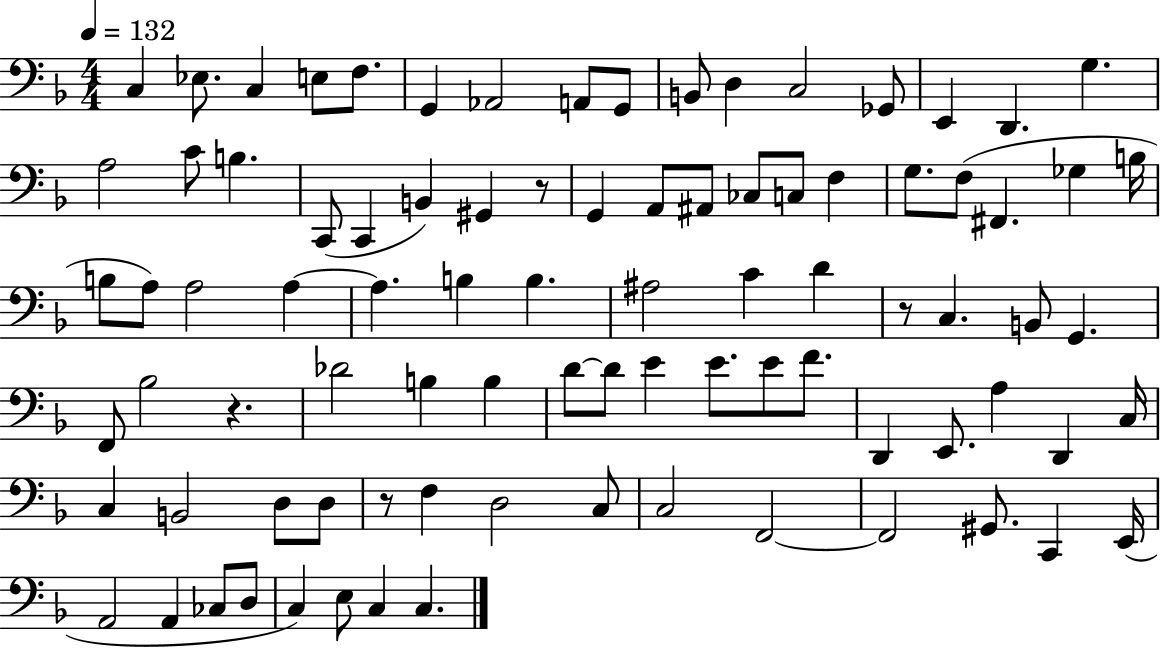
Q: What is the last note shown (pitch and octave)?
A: C3